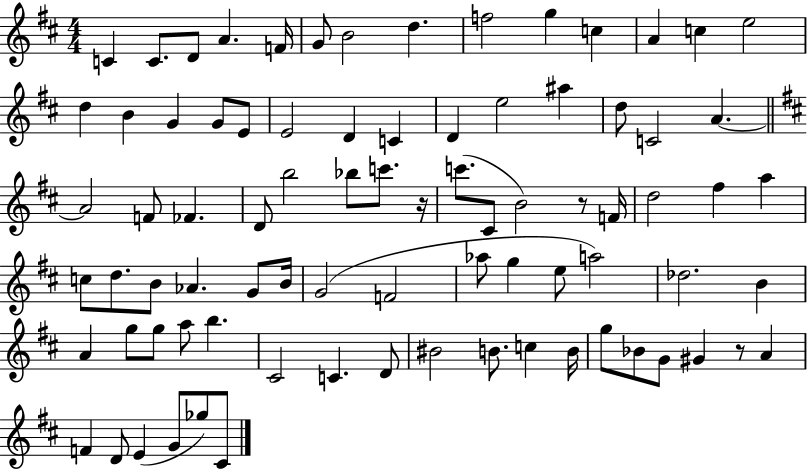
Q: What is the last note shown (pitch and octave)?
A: C#4